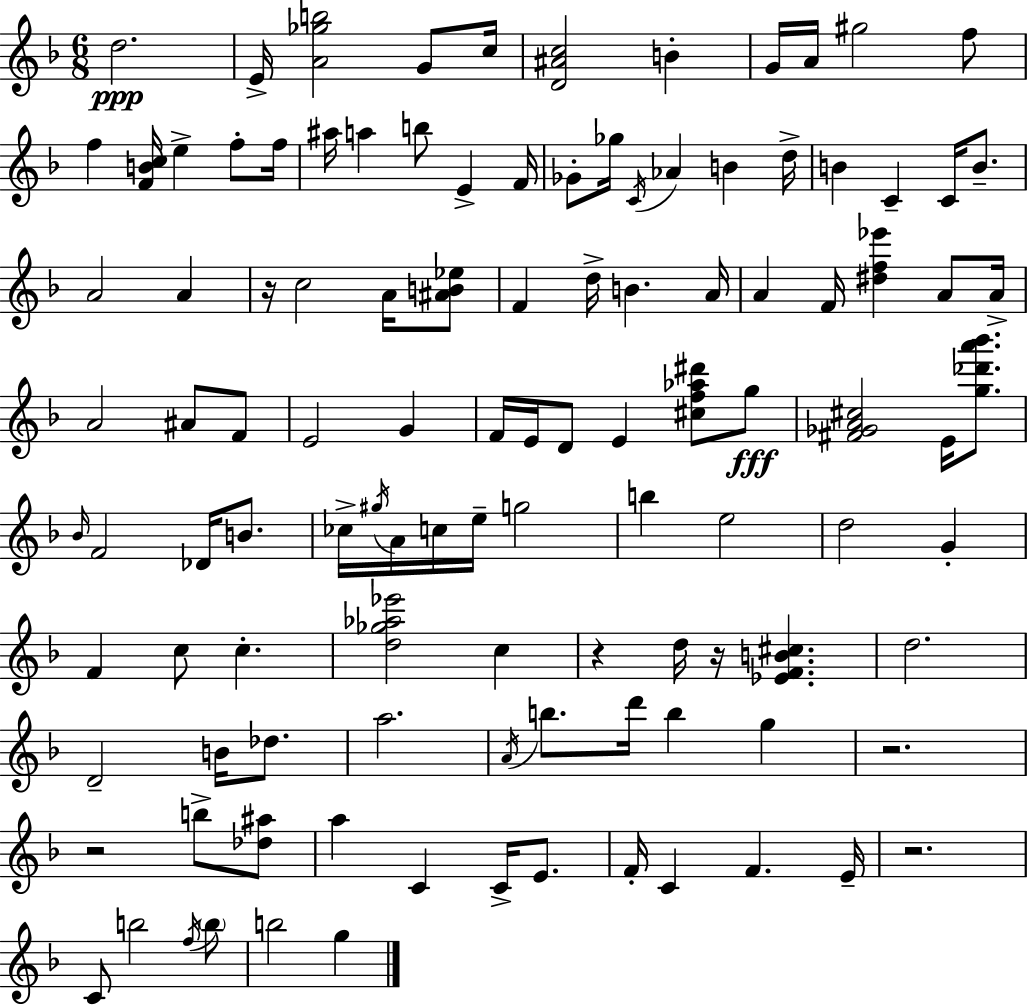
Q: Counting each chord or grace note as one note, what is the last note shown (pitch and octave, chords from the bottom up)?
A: G5